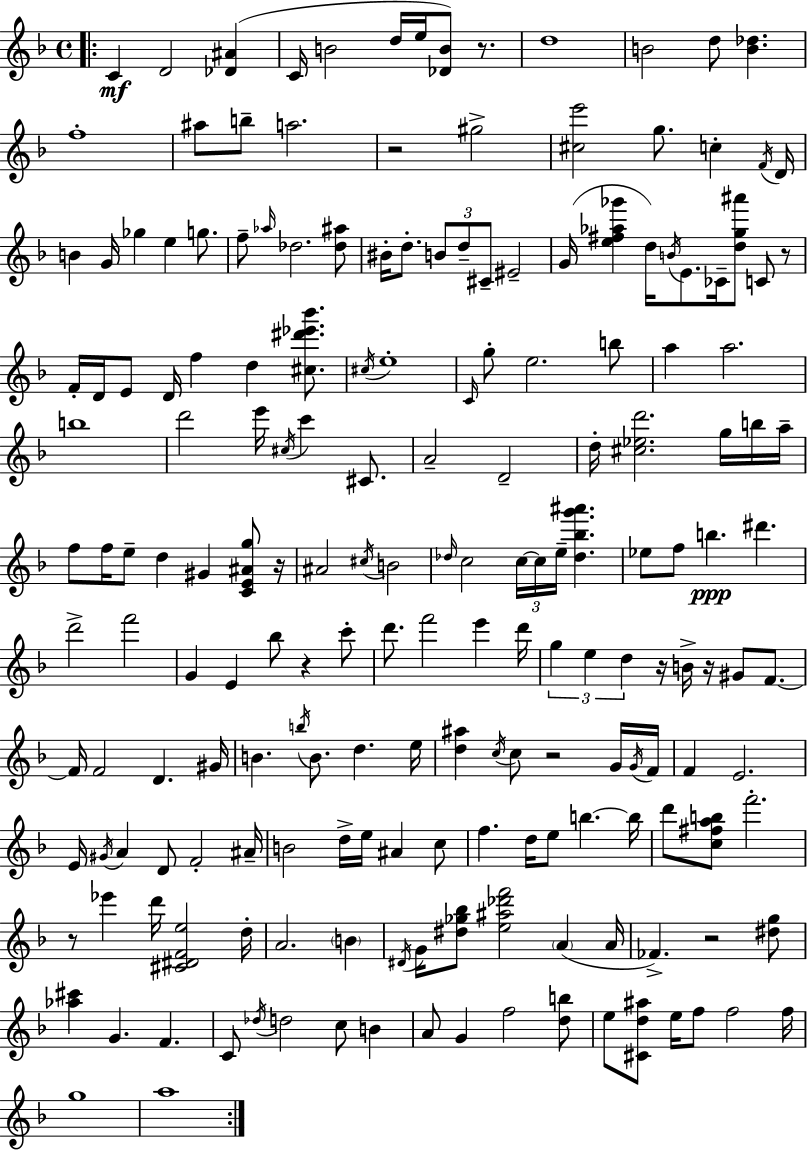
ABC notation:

X:1
T:
M:C
L:1/8
K:F
|: !mf!C2 D4 ([_D^A]2 | C/2 =B4 d/2 e/2 [_D=B]) z3/2 | d8 | =B4 d [=B_d]3 |
.f8 | ^a !tenuto!=b =a6 | z4 !accent!^g4 | [^ce']4 g3/2 .=c2 {/F/2} D/2 |
=B2 G/2 _g2 e2 =g3/2 | !tenuto!f {_a/2} _d6 [_d^a] | .^B/2 .d3/2 (3=B !tenuto!d !tenuto!^C !tenuto!^E4 | (G/2 [e^f_a_g']2 d/2) {/=B/2} E3/2 !tenuto!_C/2 [d=g^a'] =C z |
.F/2 D/2 E D/2 f2 d2 [^c^d'_e'b']3/2 | {/^c/2} .e8 | {C/2} .g e6 =b | a2 a6 |
=b8 | d'4 e'/2 {/^c/2} =c'2 ^C3/2 | !tenuto!A4 !tenuto!D4 | .d/2 [^c_ed']6 g/2 =b/2 !tenuto!a/2 |
f f/2 !tenuto!e d2 ^G2 [CE^A=g] z/2 | ^A4 {/^c/2} =B4 | {_d/2} c4 (3c/2- c/2 !tenuto!e/2 [_dbg'^a']3 | _e f !ppp!=b3 ^d'3 |
!accent!d'4 f'4 | G2 E2 b z2 .c' | d'3/2 f'4 e'2 d'/2 | (3g2 e2 d2 z/2 !accent!=B/2 z/2 ^G F3/2- |
F/2 F4 D3 ^G/2 | =B3 {/=b/2} =B3/2 d3 e/2 | [d^a]2 {/c/2} c z4 G/2 {/G/2} F/2 | F2 E6 |
E/2 {/^G/2} A2 D .F4 !tenuto!^A/2 | =B4 !accent!d/2 e/2 ^A2 c | f3 d/2 e =b3- =b/2 | d' [c^fa=b] .=f'6 |
z _e'2 d'/2 [^C^DF=e]4 .=d/2 | A6 =B2 | {/^D/2} G/2 [^d_gb] [e^a_d'f']4 (=A2 =A/2 | !accent!_F3) z4 [^dg] |
[_a^c']2 G3 F3 | C {/_d/2} =d4 c =B2 | A G2 f4 [d=b] | e [^Cd^a] e/2 f f4 f/2 |
g8 | a8 :|